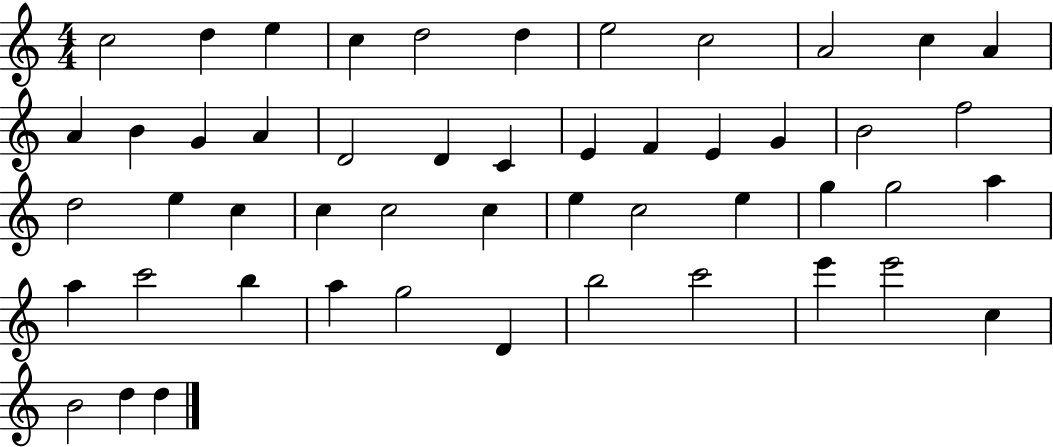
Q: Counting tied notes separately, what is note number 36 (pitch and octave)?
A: A5